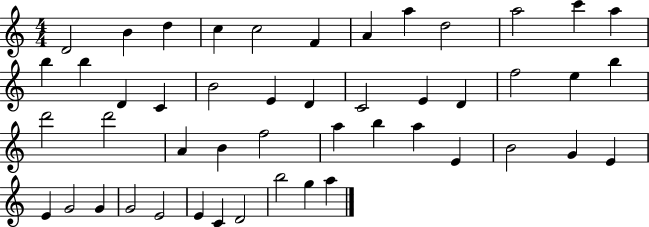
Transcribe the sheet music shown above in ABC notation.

X:1
T:
M:4/4
L:1/8
K:C
D4 B2 d2 | c2 c4 F2 | A2 a2 d4 | a4 c'2 a2 |
b2 b2 D2 C2 | B4 E2 D2 | C4 E2 D2 | f4 e2 b2 |
d'4 d'4 | A2 B2 f4 | a2 b2 a2 E2 | B4 G2 E2 |
E2 G4 G2 | G4 E4 | E2 C2 D4 | b4 g2 a2 |]